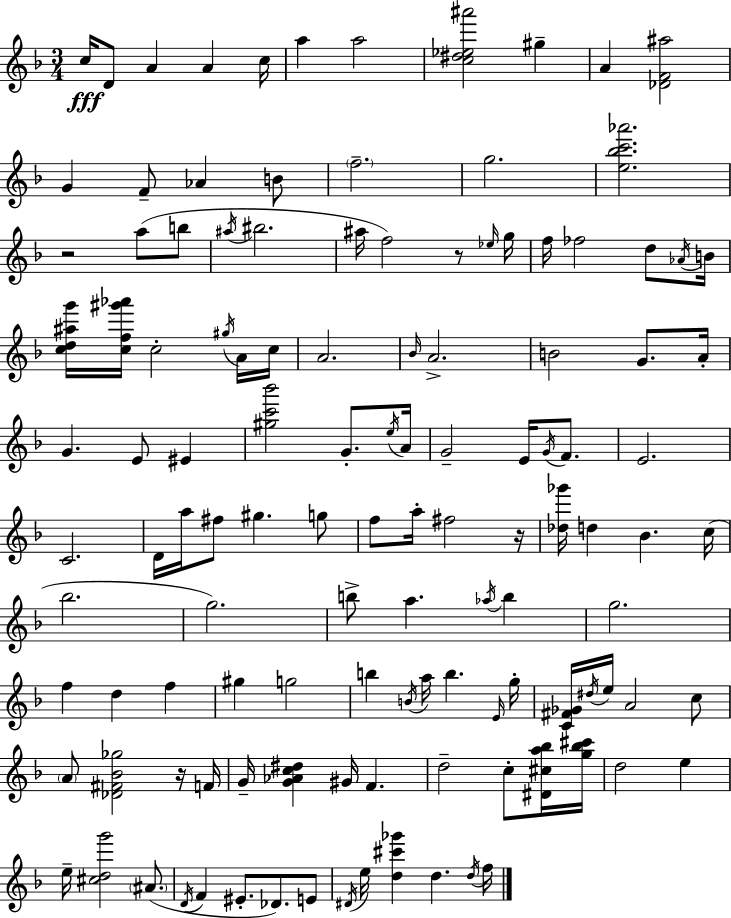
{
  \clef treble
  \numericTimeSignature
  \time 3/4
  \key d \minor
  c''16\fff d'8 a'4 a'4 c''16 | a''4 a''2 | <c'' dis'' ees'' ais'''>2 gis''4-- | a'4 <des' f' ais''>2 | \break g'4 f'8-- aes'4 b'8 | \parenthesize f''2.-- | g''2. | <e'' bes'' c''' aes'''>2. | \break r2 a''8( b''8 | \acciaccatura { ais''16 } bis''2. | ais''16 f''2) r8 \grace { ees''16 } g''16 | f''16 fes''2 d''8 \acciaccatura { aes'16 } b'16 | \break <c'' d'' ais'' g'''>16 <c'' f'' gis''' aes'''>16 c''2-. \acciaccatura { gis''16 } a'16 c''16 | a'2. | \grace { bes'16 } a'2.-> | b'2 g'8. a'16-. | \break g'4. e'8 eis'4 | <gis'' c''' bes'''>2 g'8.-. \acciaccatura { e''16 } a'16 | g'2-- e'16 \acciaccatura { g'16 } f'8. | e'2. | \break c'2. | d'16 a''16 fis''8 gis''4. g''8 | f''8 a''16-. fis''2 r16 | <des'' ges'''>16 d''4 bes'4. c''16( | \break bes''2. | g''2.) | b''8-> a''4. \acciaccatura { aes''16 } b''4 | g''2. | \break f''4 d''4 f''4 | gis''4 g''2 | b''4 \acciaccatura { b'16 } a''16 b''4. \grace { e'16 } g''16-. | <c' fis' ges'>16 \acciaccatura { dis''16 } e''16 a'2 c''8 | \break \parenthesize a'8 <des' fis' bes' ges''>2 r16 f'16 | g'16-- <g' aes' c'' dis''>4 gis'16 f'4. | d''2-- c''8-. <dis' cis'' a'' bes''>16 <g'' bes'' cis'''>16 | d''2 e''4 | \break e''16-- <cis'' d'' g'''>2 \parenthesize ais'8.( | \acciaccatura { d'16 } f'4 eis'8.-. des'8.) e'8 | \acciaccatura { dis'16 } e''16 <d'' cis''' ges'''>4 d''4. \acciaccatura { d''16 } f''16 | \bar "|."
}